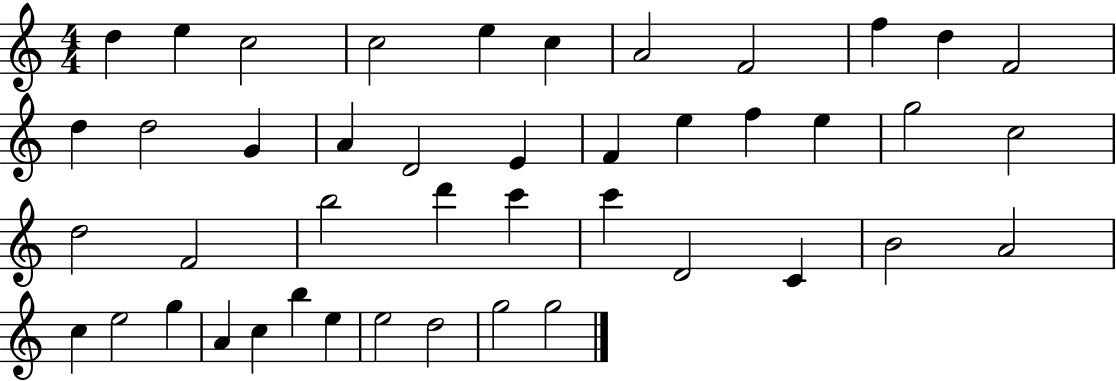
{
  \clef treble
  \numericTimeSignature
  \time 4/4
  \key c \major
  d''4 e''4 c''2 | c''2 e''4 c''4 | a'2 f'2 | f''4 d''4 f'2 | \break d''4 d''2 g'4 | a'4 d'2 e'4 | f'4 e''4 f''4 e''4 | g''2 c''2 | \break d''2 f'2 | b''2 d'''4 c'''4 | c'''4 d'2 c'4 | b'2 a'2 | \break c''4 e''2 g''4 | a'4 c''4 b''4 e''4 | e''2 d''2 | g''2 g''2 | \break \bar "|."
}